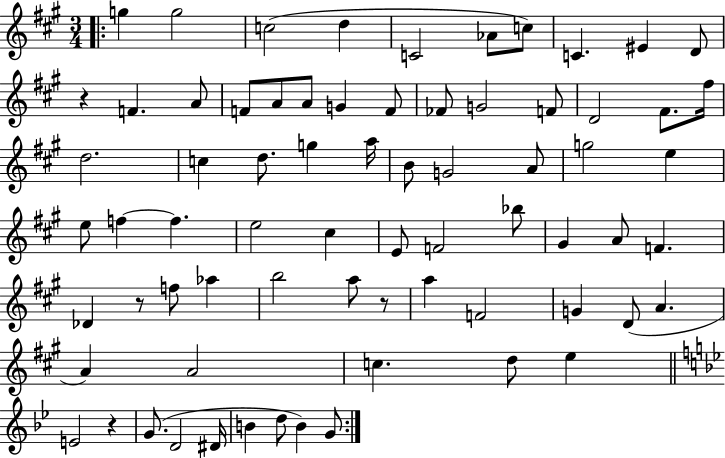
{
  \clef treble
  \numericTimeSignature
  \time 3/4
  \key a \major
  \repeat volta 2 { \bar ".|:" g''4 g''2 | c''2( d''4 | c'2 aes'8 c''8) | c'4. eis'4 d'8 | \break r4 f'4. a'8 | f'8 a'8 a'8 g'4 f'8 | fes'8 g'2 f'8 | d'2 fis'8. fis''16 | \break d''2. | c''4 d''8. g''4 a''16 | b'8 g'2 a'8 | g''2 e''4 | \break e''8 f''4~ f''4. | e''2 cis''4 | e'8 f'2 bes''8 | gis'4 a'8 f'4. | \break des'4 r8 f''8 aes''4 | b''2 a''8 r8 | a''4 f'2 | g'4 d'8( a'4. | \break a'4) a'2 | c''4. d''8 e''4 | \bar "||" \break \key g \minor e'2 r4 | g'8.( d'2 dis'16 | b'4 d''8 b'4) g'8 | }
}